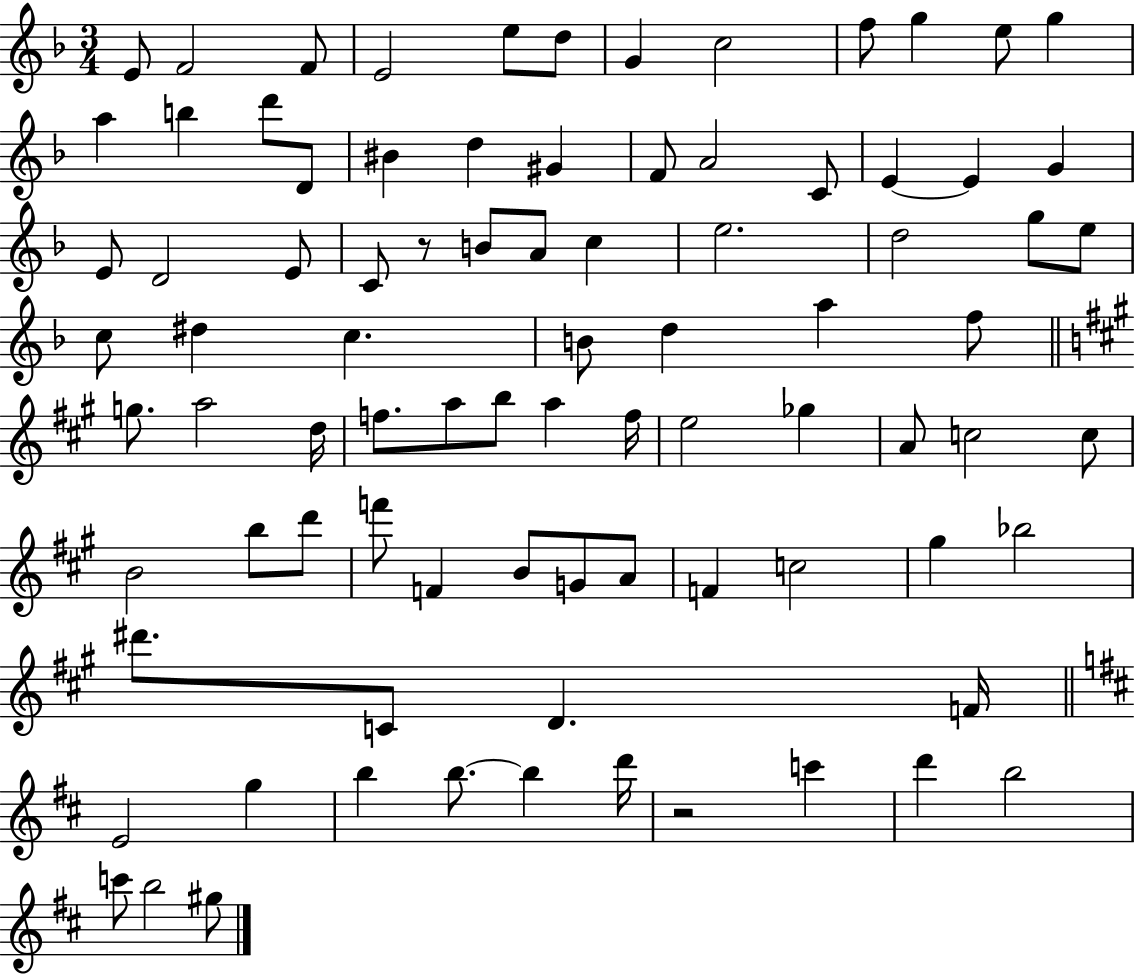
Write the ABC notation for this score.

X:1
T:
M:3/4
L:1/8
K:F
E F4 F | E4 e d | G2 c4 | f g2 e g2 |
a2 =b2 d' D | ^B2 d2 ^G2 | F A4 C | E2- E2 G2 |
E D4 E | C z =B A c2 | e6 | d4 g e |
c ^d2 c3 | =B d2 a2 f ||
K:A
=g3/2 a4 d/2 | =f3/2 a b a2 =f/2 | e4 _g2 | A =c4 =c |
B4 b d' | =f' =F2 B =G A | =F2 =c4 | g2 _b4 |
^d'3/2 =C =D3 =F/2 ||
K:D
E4 g2 | b2 b3/2- b2 d'/2 | z4 =c'2 | d'2 b4 |
=c' b4 ^g |]